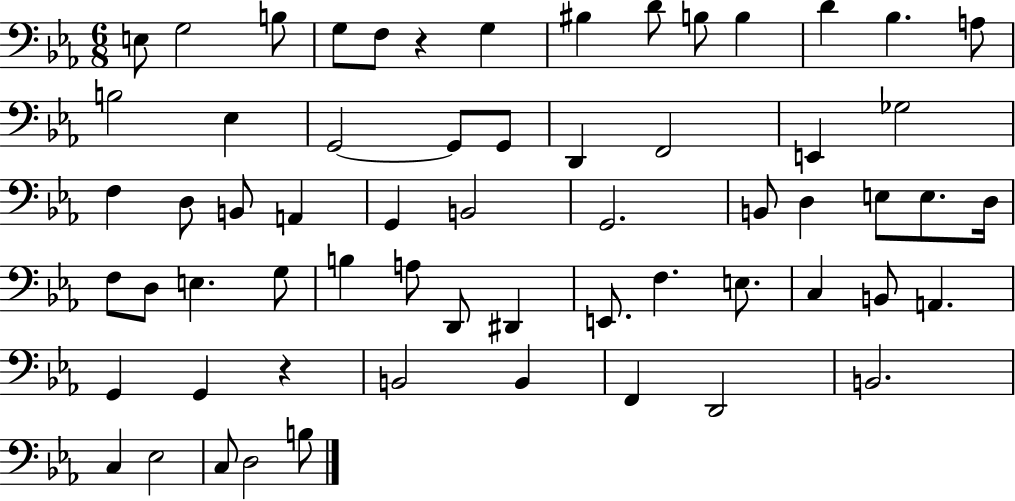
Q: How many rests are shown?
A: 2